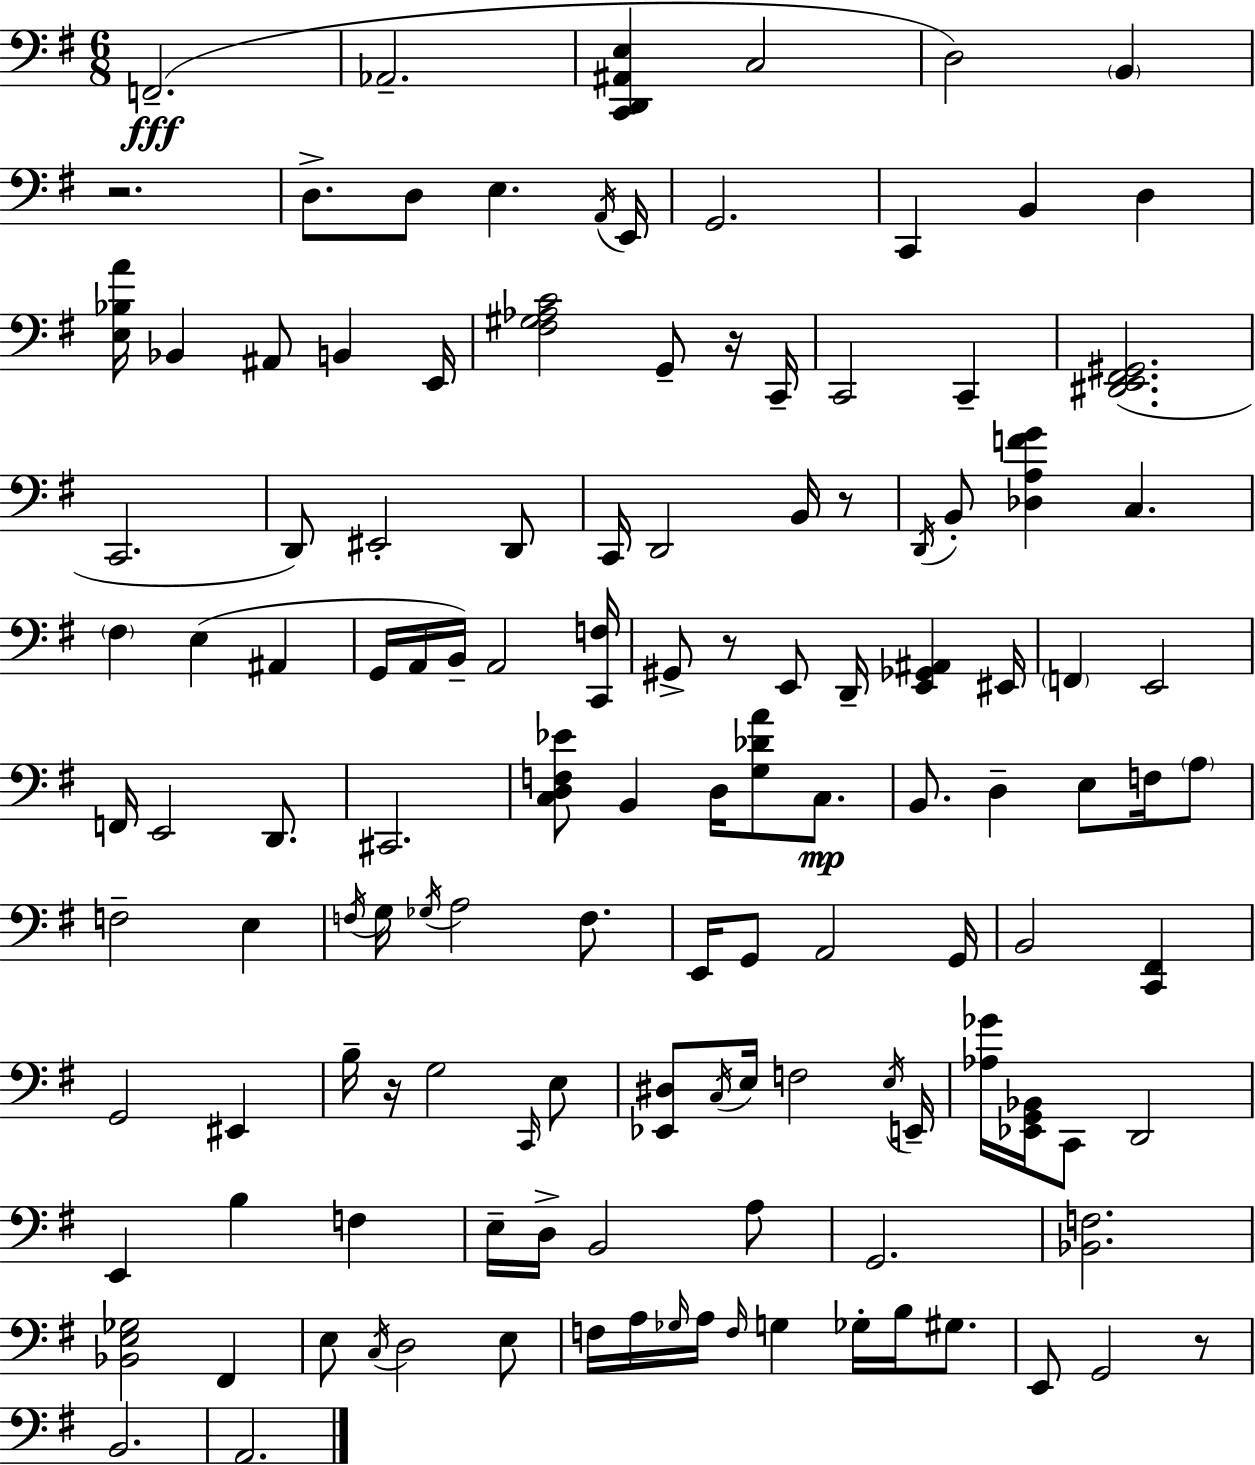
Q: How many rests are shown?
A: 6